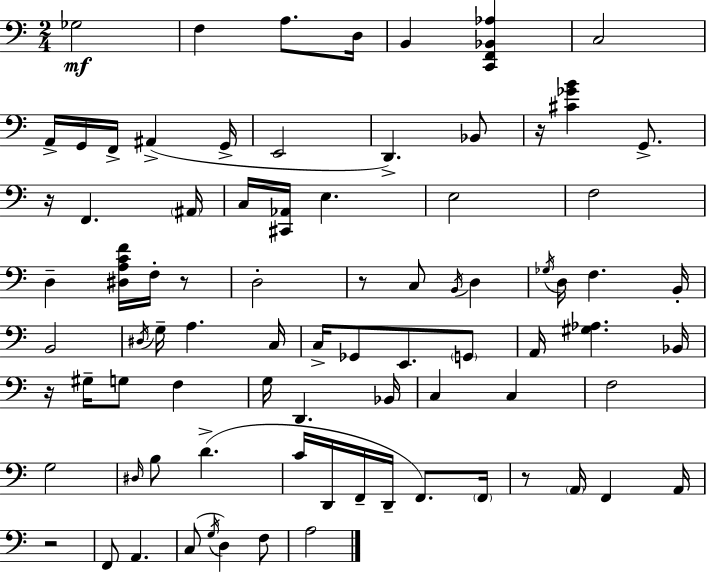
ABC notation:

X:1
T:
M:2/4
L:1/8
K:Am clef=bass
!mf!_G,4 | F,2 A,3/2 D,/2 | B,,2 [C,,F,,_B,,_A,]2 | C,4 |
!accent!A,,/2 G,,/2 !accent!F,,/2 (!accent!^A,,2 !accent!G,,/2 | E,,4 | !accent!D,,3) _B,, | z/2 [^C_GB]2 !accent!=G,,3/2 |
z/2 F,,3 ^A,,/2 | C,/2 [^C,,_A,,]/2 E,3 | E,4 | F,4 |
!tenuto!D,2 [^D,A,CF]/2 .F,/2 z | .D,4 | z C, {/B,,/2} D,2 | {/_G,/2} D,/2 F,3 .B,,/2 |
B,,4 | {/^D,/2} !tenuto!G,/2 A,3 C,/2 | !accent!C,/2 _G,, E,,3/2 =G,, | A,,/2 [^G,_A,]3 _B,,/2 |
z/2 !tenuto!^G,/2 =G, F,2 | G,/2 D,,3 _B,,/2 | C,2 C,2 | F,4 |
G,4 | {^D,/2} B, (!accent!=D3 | C/2 D,,/2 !tenuto!F,,/2 !tenuto!D,,/2 F,,3/2) F,,/2 | z A,,/2 F,,2 A,,/2 |
z4 | F,, A,,3 | (C, {/G,/2} D,2) F, | A,4 |]